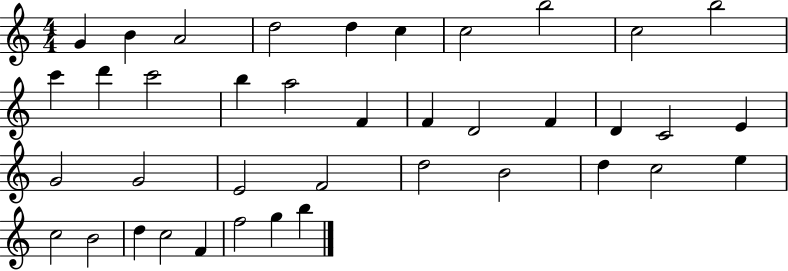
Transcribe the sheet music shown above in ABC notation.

X:1
T:
M:4/4
L:1/8
K:C
G2 B2 A4 | d4 d2 c2 | c4 b4 | c4 b4 |
c'2 d'2 c'4 | b2 a4 F2 | F2 D4 F2 | D2 C4 E2 |
G4 G4 | E4 F4 | d4 B4 | d2 c4 e2 |
c4 B4 | d2 c4 F2 | f4 g2 b2 |]